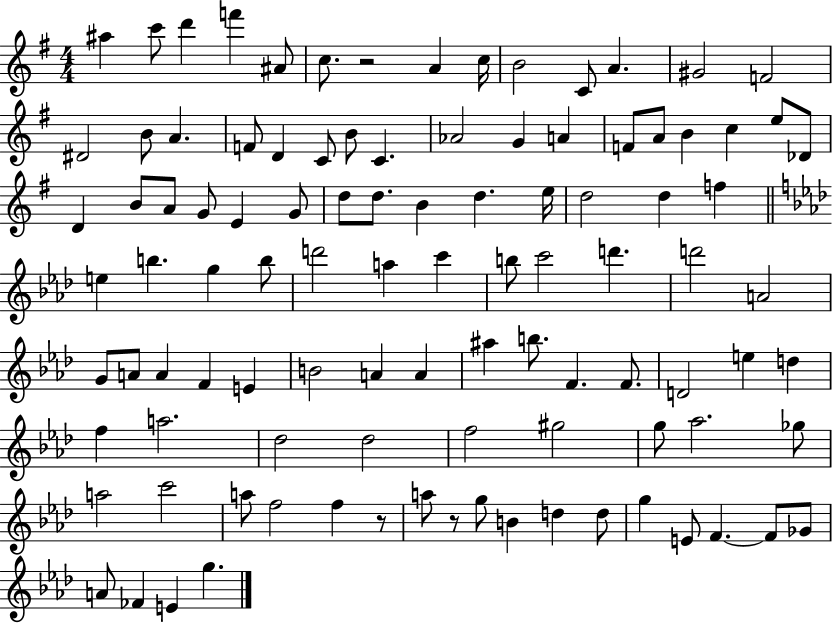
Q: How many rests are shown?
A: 3